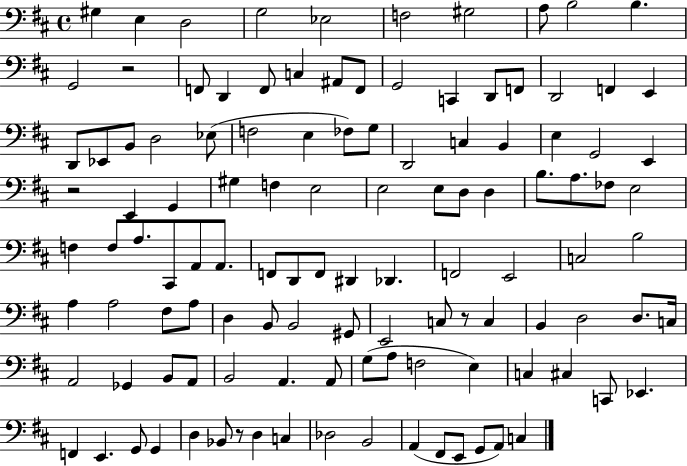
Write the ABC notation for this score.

X:1
T:
M:C
L:1/8
K:D clef=bass
^G,2 E,2 D,4 | G,4 _E,4 | =F,4 ^G,4 | A, B,4 B,3 |
G,,4 z4 | =F,, D,,2 =F,, =C,2 ^A,, =F,, | G,,4 =C,,2 D,, =F,, | D,,4 =F,,2 E,,2 |
D,, _E,, B,, D,4 (_E, | =F,4 E,2 _F,) G, | D,,4 =C,2 B,,2 | E,2 G,,4 E,,2 |
z4 E,,2 G,,2 | ^G,2 =F,2 E,4 | E,4 E, D, D,2 | B,3/2 A,3/2 _F, E,4 |
=F,2 =F, A,3/2 C,, A,, A,,3/2 | =F,, D,, =F,, ^D,,2 _D,,3 | =F,,4 E,,4 | =C,4 B,4 |
A,2 A,4 F, A, | D,2 B,, B,,4 ^G,, | E,,4 =C, z =C,2 | B,,2 D,4 D,3/2 =C,/2 |
A,,4 _G,,2 B,, A,, | B,,4 A,,3 A,, | (G, A, =F,4 E,2) | =C,2 ^C,2 =C,, _E,,3 |
=F,,2 E,,3 G,, G,,2 | D,2 _B,, z D,2 =C,2 | _D,4 B,,4 | (A,,2 F,, E,, G,, A,,) =C,2 |]